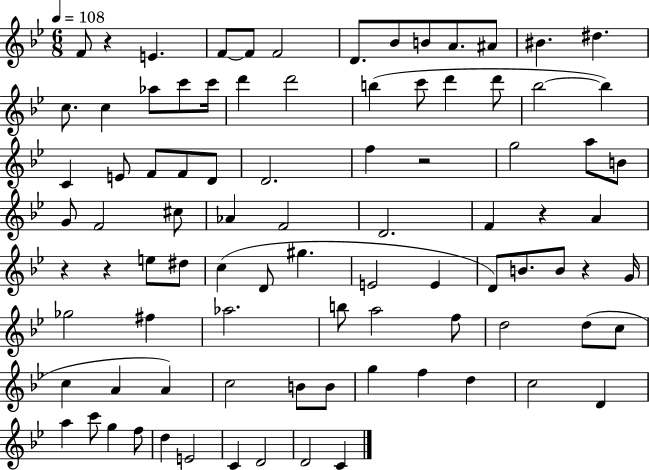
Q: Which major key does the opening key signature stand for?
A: Bb major